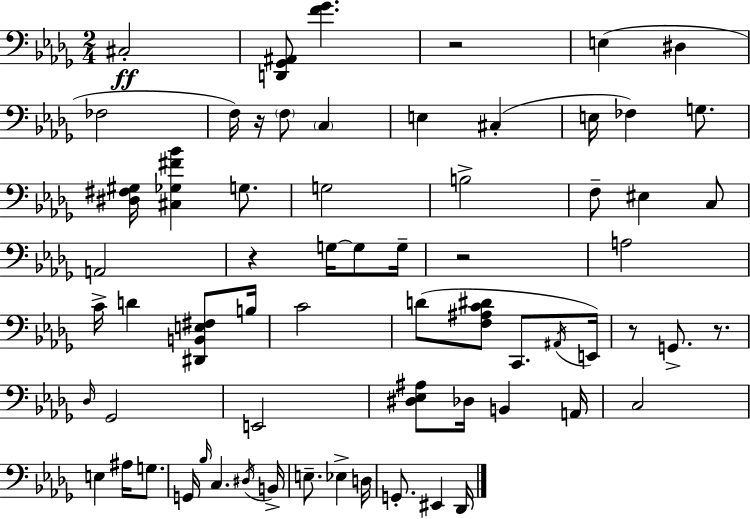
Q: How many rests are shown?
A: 6